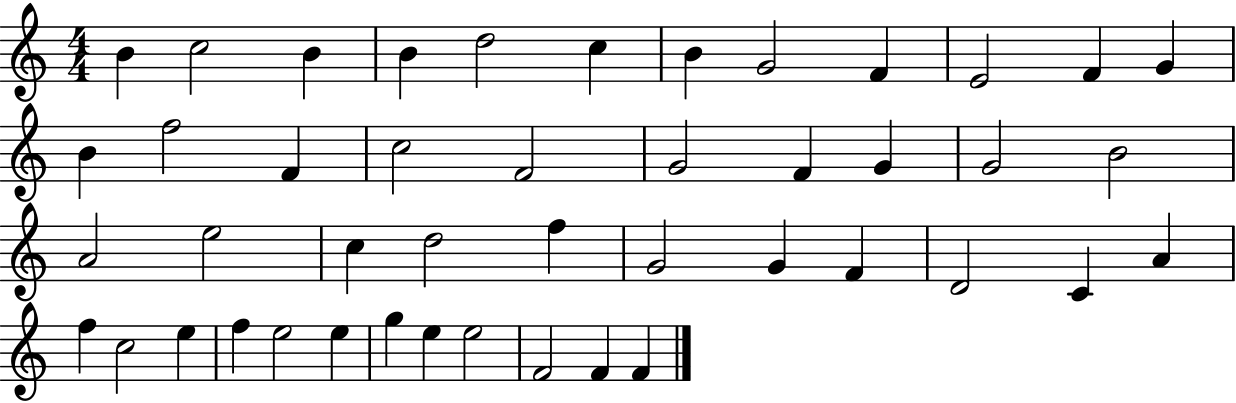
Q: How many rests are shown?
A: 0